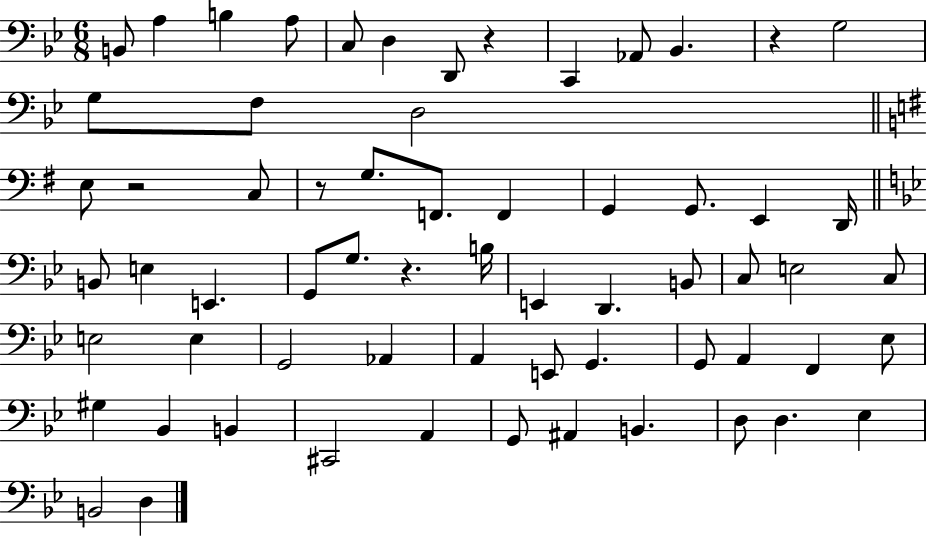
{
  \clef bass
  \numericTimeSignature
  \time 6/8
  \key bes \major
  b,8 a4 b4 a8 | c8 d4 d,8 r4 | c,4 aes,8 bes,4. | r4 g2 | \break g8 f8 d2 | \bar "||" \break \key g \major e8 r2 c8 | r8 g8. f,8. f,4 | g,4 g,8. e,4 d,16 | \bar "||" \break \key g \minor b,8 e4 e,4. | g,8 g8. r4. b16 | e,4 d,4. b,8 | c8 e2 c8 | \break e2 e4 | g,2 aes,4 | a,4 e,8 g,4. | g,8 a,4 f,4 ees8 | \break gis4 bes,4 b,4 | cis,2 a,4 | g,8 ais,4 b,4. | d8 d4. ees4 | \break b,2 d4 | \bar "|."
}